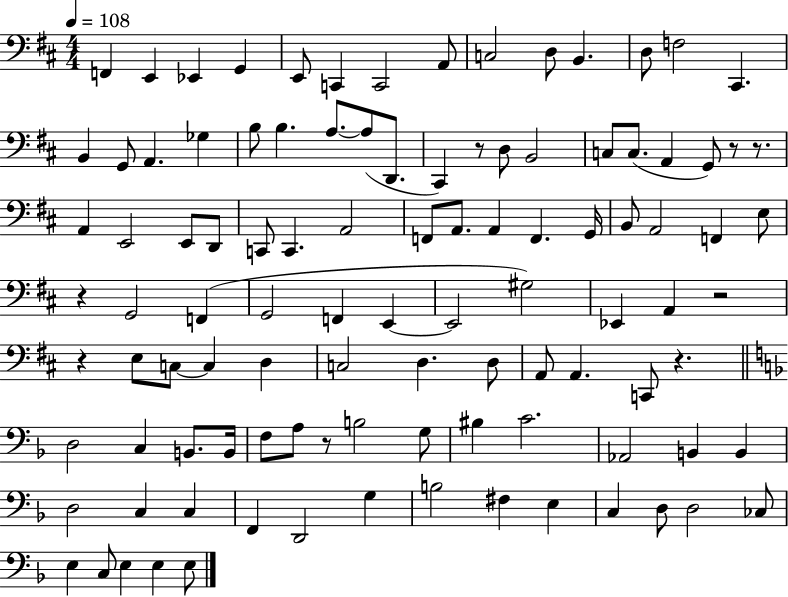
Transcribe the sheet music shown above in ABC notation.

X:1
T:
M:4/4
L:1/8
Q:1/4=108
K:D clef=bass
=F,,2 E,,2 _E,,2 G,,2 | E,, =C,,2 =C,,4 A,, | =C,4 D, B,,3 | D, =F,4 C,,3 |
B,,2 G,, A,,3 _G,2 | B, B,3 A,3/2- (A, D,,3/2 | C,,2) z D, B,,4 | =C, (=C,3/2 A,,2 G,,) z z3/2 |
A,,2 E,,4 E,, D,, | =C,, =C,,3 A,,4 | =F,, A,,3/2 A,,2 =F,,3 G,,/2 | B,, A,,4 =F,,2 E, |
z2 G,,4 (=F,,2 | G,,4 =F,,2 E,,2- | E,,4 ^G,4) | _E,,2 A,,2 z4 |
z2 E, =C,- =C,2 D,2 | =C,4 D,3 D, | A,, A,,3 =C,, z3 ||
K:F clef=bass
D,4 C,2 =B,,3/2 =B,,/2 | F, A, z =B,4 G, | ^B,2 C6 | _A,,4 =B,,2 =B,,2 |
D,4 C,2 C,2 | F,,2 D,,4 G,2 | =B,4 ^F,2 E,2 | C,2 D, D,4 _C, |
E,2 C, E,2 E,2 E, |]